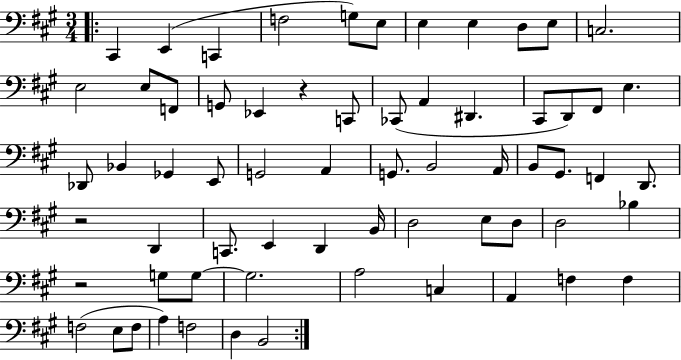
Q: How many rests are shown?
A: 3